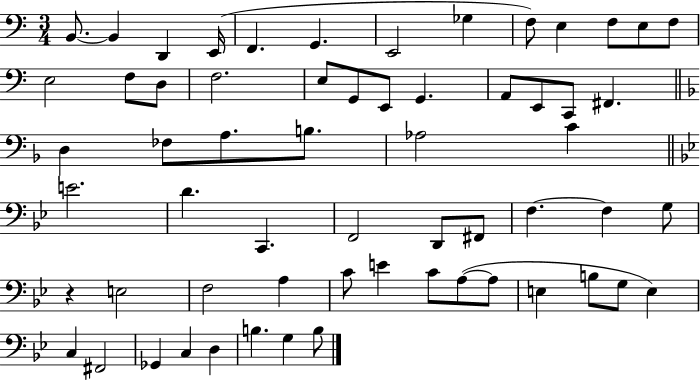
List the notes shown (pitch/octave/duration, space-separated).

B2/e. B2/q D2/q E2/s F2/q. G2/q. E2/h Gb3/q F3/e E3/q F3/e E3/e F3/e E3/h F3/e D3/e F3/h. E3/e G2/e E2/e G2/q. A2/e E2/e C2/e F#2/q. D3/q Fb3/e A3/e. B3/e. Ab3/h C4/q E4/h. D4/q. C2/q. F2/h D2/e F#2/e F3/q. F3/q G3/e R/q E3/h F3/h A3/q C4/e E4/q C4/e A3/e A3/e E3/q B3/e G3/e E3/q C3/q F#2/h Gb2/q C3/q D3/q B3/q. G3/q B3/e